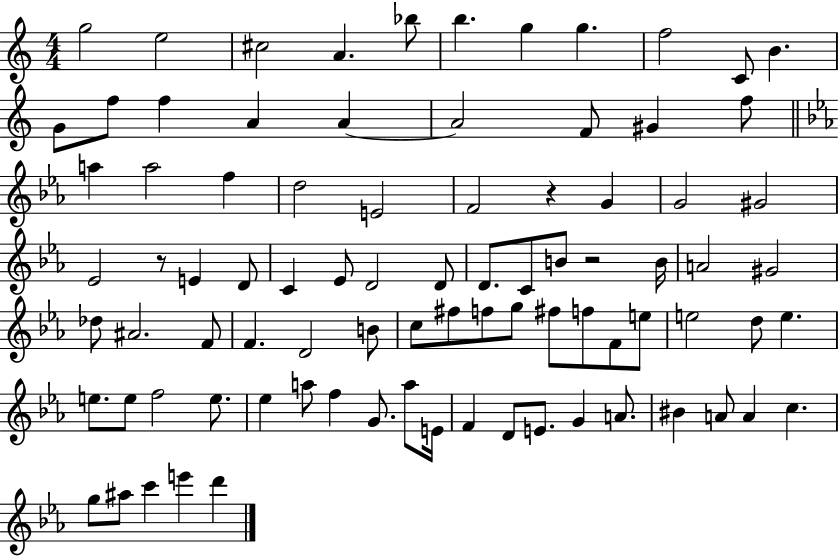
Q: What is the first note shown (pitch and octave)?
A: G5